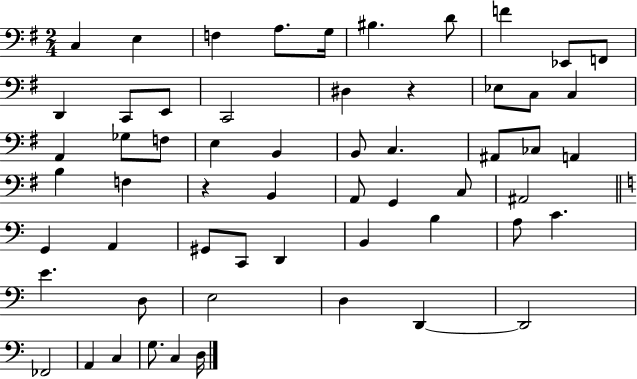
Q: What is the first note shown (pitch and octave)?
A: C3